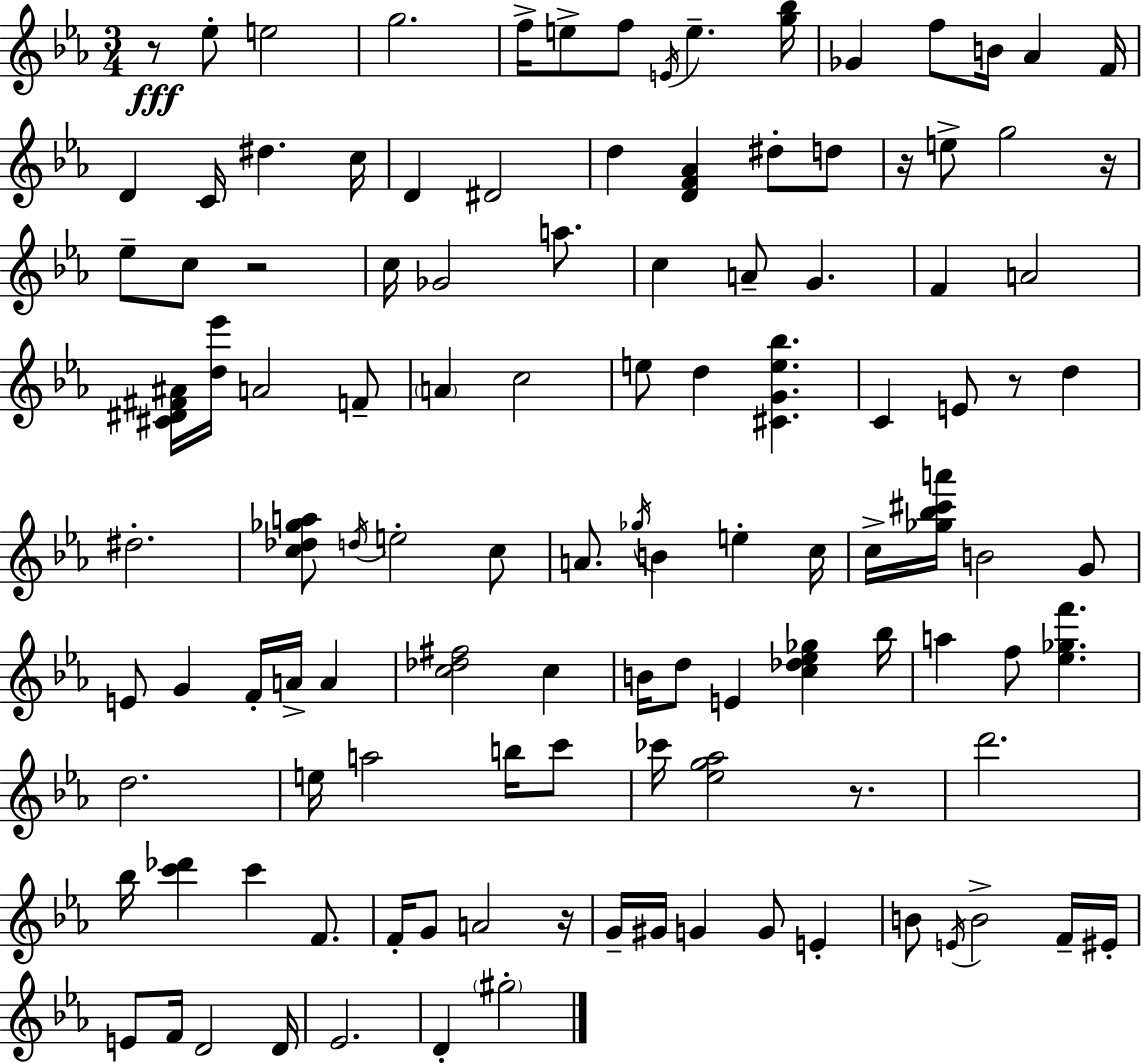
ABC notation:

X:1
T:
M:3/4
L:1/8
K:Cm
!fff!z .e =e4 | g6 | !accent!f/2 !accent!=e f {/=E/2} !tenuto!=e3 [gb]/2 | _G2 f =B/2 A2 F/2 |
D2 C/2 ^d3 c/2 | D2 ^D4 | d2 [DFA]2 .^d =d | z/2 !accent!=e g4 z/2 |
!tenuto!e c z4 | c/2 _G4 =a3/2 | c2 !tenuto!=A G3 | F2 =A4 |
[^C^D^F^A]/2 [=de']/2 =A4 !tenuto!=F | =A2 c4 | =e d2 [^CG=eb]3 | C2 =E z d2 |
.^d6 | [c_d_g=a] {/=d/2} .=e4 c | =A3/2 {/_g/2} =B2 .=e2 c/2 | !accent!c/2 [_gb^c'=a']/2 =B4 =G |
=E G2 .F/2 !accent!=A/2 =A2 | [c_d^f]4 c2 | =B/2 d =E2 [c_d_e_g]2 _b/2 | =a2 f [e_gf']3 |
d6 | =e/2 =a4 =b/2 c' | _c'/2 [ega]4 z3/2 | d'6 |
b/2 [c'_d']2 c'2 F3/2 | .F/2 G =A4 z/2 | !tenuto!G/2 ^G/2 =G2 =G .=E2 | =B {/=E/2} !accent!=B4 !tenuto!F/2 .^E/2 |
=E F/2 D4 D/2 | E6 | .D2 .^g4 |]